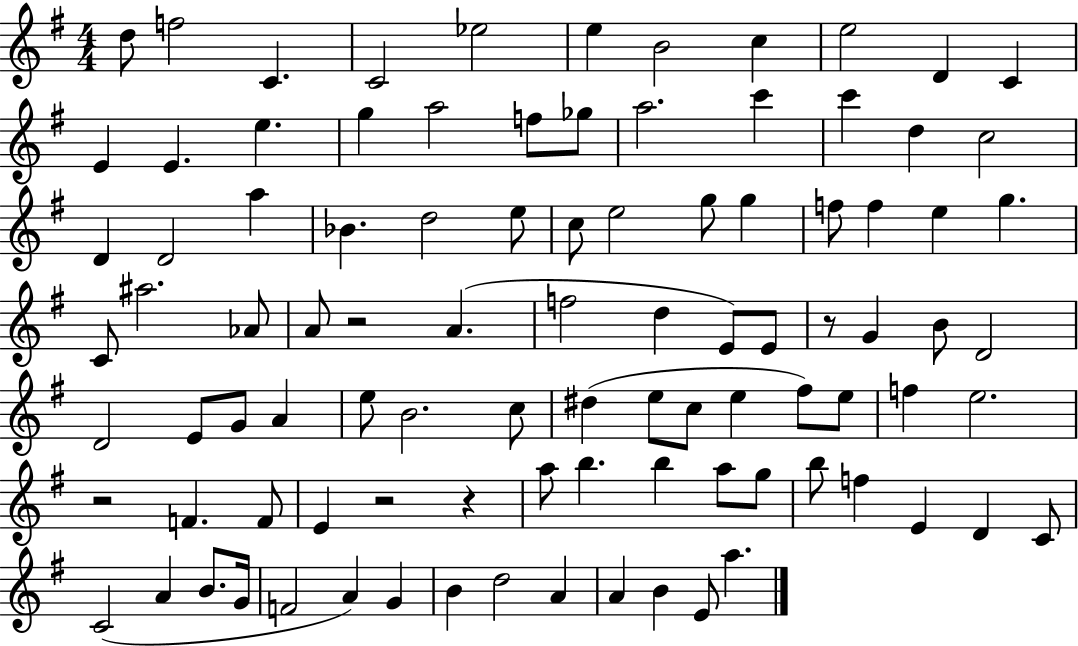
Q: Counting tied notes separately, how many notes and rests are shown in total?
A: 96